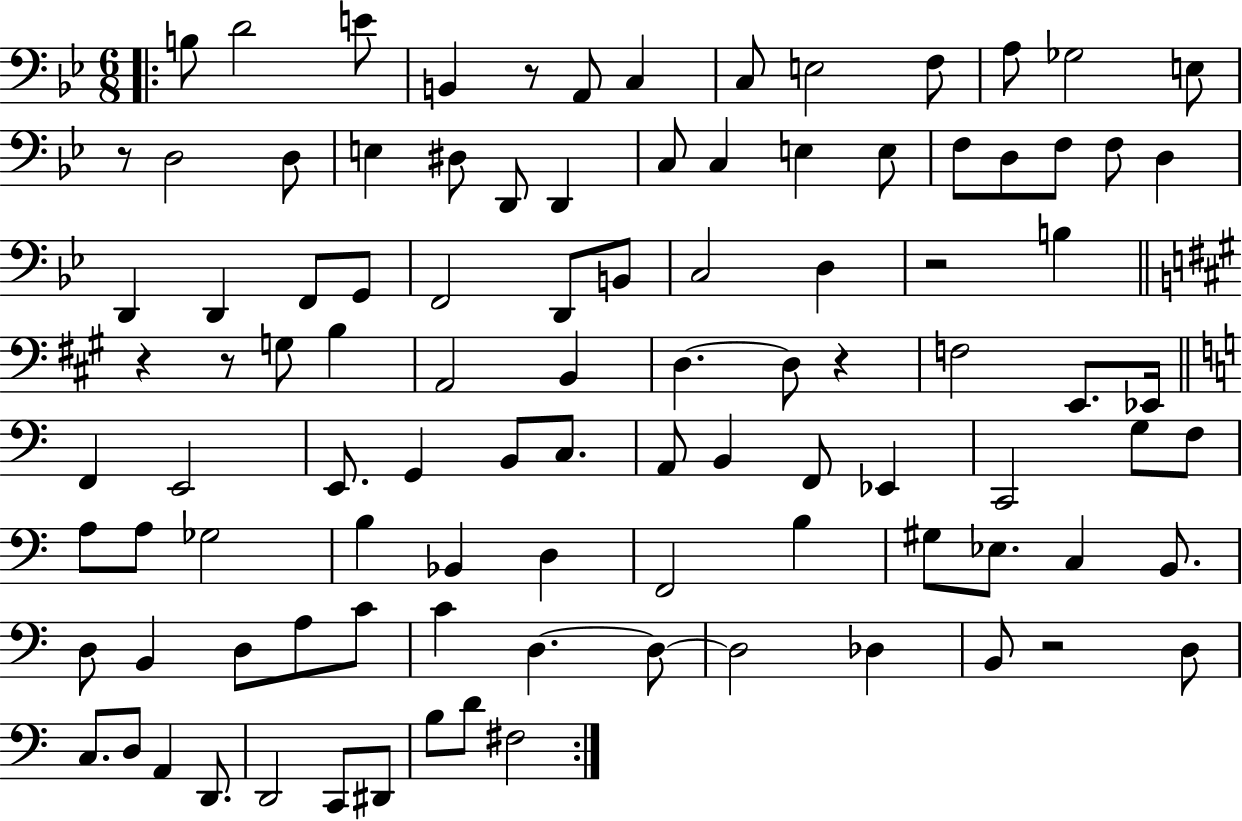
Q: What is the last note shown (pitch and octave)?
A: F#3